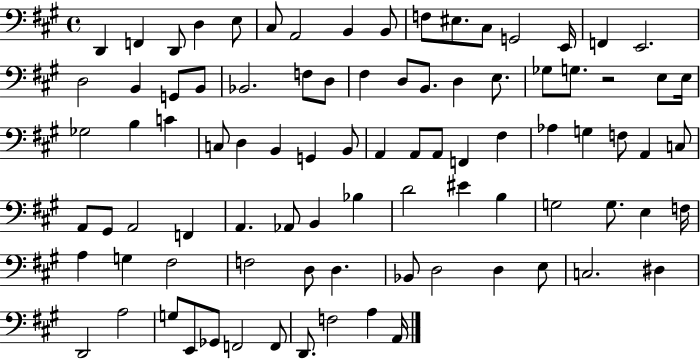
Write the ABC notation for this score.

X:1
T:
M:C
L:1/8
K:A clef=bass
D,,2 =F,,2 D,, D,2 E, | C, A,,4 B,,2 B,, | =F, ^E,3/2 C, =G,,4 =E,,/2 | =F,,2 E,,6 |
D,4 B,,2 =G,, B,, | _B,,6 =F, D, | F,2 D, B,,3/2 D,2 E,3/2 | _G, =G,3/2 z4 E, E,/2 |
_G,4 B,2 =C2 | =C, D,2 B,,2 =G,,2 B,, | A,,2 A,, A,, =F,,2 ^F,2 | _A,2 =G,2 =F, =A,,2 =C, |
A,, G,, A,,4 =F,,2 | A,,3 _A,, B,,2 _B,2 | D4 ^E2 B,2 | =G,4 =G,3/2 E,2 =F,/2 |
A,2 =G,2 F,4 | =F,4 D, D,3 | _B,, D,4 D,2 E, | =C,6 ^D,2 |
D,,4 A,4 | =G, E,, _G,, =F,,4 =F,, | D,,3/2 =F,4 A,2 A,,/2 |]